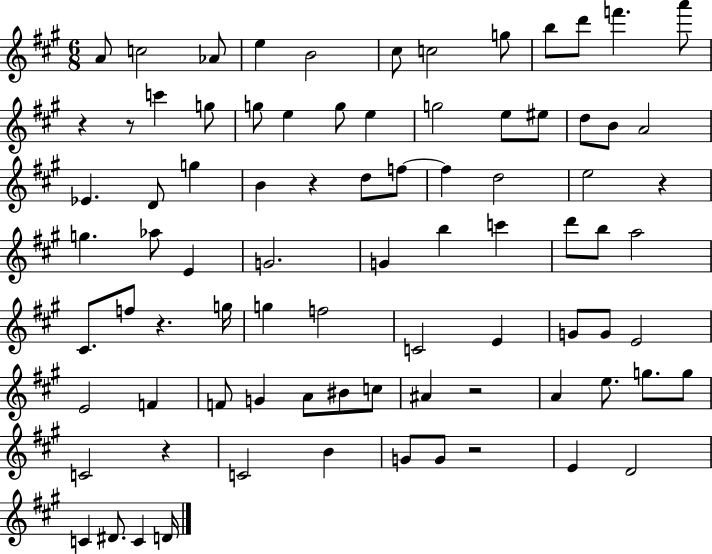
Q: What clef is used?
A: treble